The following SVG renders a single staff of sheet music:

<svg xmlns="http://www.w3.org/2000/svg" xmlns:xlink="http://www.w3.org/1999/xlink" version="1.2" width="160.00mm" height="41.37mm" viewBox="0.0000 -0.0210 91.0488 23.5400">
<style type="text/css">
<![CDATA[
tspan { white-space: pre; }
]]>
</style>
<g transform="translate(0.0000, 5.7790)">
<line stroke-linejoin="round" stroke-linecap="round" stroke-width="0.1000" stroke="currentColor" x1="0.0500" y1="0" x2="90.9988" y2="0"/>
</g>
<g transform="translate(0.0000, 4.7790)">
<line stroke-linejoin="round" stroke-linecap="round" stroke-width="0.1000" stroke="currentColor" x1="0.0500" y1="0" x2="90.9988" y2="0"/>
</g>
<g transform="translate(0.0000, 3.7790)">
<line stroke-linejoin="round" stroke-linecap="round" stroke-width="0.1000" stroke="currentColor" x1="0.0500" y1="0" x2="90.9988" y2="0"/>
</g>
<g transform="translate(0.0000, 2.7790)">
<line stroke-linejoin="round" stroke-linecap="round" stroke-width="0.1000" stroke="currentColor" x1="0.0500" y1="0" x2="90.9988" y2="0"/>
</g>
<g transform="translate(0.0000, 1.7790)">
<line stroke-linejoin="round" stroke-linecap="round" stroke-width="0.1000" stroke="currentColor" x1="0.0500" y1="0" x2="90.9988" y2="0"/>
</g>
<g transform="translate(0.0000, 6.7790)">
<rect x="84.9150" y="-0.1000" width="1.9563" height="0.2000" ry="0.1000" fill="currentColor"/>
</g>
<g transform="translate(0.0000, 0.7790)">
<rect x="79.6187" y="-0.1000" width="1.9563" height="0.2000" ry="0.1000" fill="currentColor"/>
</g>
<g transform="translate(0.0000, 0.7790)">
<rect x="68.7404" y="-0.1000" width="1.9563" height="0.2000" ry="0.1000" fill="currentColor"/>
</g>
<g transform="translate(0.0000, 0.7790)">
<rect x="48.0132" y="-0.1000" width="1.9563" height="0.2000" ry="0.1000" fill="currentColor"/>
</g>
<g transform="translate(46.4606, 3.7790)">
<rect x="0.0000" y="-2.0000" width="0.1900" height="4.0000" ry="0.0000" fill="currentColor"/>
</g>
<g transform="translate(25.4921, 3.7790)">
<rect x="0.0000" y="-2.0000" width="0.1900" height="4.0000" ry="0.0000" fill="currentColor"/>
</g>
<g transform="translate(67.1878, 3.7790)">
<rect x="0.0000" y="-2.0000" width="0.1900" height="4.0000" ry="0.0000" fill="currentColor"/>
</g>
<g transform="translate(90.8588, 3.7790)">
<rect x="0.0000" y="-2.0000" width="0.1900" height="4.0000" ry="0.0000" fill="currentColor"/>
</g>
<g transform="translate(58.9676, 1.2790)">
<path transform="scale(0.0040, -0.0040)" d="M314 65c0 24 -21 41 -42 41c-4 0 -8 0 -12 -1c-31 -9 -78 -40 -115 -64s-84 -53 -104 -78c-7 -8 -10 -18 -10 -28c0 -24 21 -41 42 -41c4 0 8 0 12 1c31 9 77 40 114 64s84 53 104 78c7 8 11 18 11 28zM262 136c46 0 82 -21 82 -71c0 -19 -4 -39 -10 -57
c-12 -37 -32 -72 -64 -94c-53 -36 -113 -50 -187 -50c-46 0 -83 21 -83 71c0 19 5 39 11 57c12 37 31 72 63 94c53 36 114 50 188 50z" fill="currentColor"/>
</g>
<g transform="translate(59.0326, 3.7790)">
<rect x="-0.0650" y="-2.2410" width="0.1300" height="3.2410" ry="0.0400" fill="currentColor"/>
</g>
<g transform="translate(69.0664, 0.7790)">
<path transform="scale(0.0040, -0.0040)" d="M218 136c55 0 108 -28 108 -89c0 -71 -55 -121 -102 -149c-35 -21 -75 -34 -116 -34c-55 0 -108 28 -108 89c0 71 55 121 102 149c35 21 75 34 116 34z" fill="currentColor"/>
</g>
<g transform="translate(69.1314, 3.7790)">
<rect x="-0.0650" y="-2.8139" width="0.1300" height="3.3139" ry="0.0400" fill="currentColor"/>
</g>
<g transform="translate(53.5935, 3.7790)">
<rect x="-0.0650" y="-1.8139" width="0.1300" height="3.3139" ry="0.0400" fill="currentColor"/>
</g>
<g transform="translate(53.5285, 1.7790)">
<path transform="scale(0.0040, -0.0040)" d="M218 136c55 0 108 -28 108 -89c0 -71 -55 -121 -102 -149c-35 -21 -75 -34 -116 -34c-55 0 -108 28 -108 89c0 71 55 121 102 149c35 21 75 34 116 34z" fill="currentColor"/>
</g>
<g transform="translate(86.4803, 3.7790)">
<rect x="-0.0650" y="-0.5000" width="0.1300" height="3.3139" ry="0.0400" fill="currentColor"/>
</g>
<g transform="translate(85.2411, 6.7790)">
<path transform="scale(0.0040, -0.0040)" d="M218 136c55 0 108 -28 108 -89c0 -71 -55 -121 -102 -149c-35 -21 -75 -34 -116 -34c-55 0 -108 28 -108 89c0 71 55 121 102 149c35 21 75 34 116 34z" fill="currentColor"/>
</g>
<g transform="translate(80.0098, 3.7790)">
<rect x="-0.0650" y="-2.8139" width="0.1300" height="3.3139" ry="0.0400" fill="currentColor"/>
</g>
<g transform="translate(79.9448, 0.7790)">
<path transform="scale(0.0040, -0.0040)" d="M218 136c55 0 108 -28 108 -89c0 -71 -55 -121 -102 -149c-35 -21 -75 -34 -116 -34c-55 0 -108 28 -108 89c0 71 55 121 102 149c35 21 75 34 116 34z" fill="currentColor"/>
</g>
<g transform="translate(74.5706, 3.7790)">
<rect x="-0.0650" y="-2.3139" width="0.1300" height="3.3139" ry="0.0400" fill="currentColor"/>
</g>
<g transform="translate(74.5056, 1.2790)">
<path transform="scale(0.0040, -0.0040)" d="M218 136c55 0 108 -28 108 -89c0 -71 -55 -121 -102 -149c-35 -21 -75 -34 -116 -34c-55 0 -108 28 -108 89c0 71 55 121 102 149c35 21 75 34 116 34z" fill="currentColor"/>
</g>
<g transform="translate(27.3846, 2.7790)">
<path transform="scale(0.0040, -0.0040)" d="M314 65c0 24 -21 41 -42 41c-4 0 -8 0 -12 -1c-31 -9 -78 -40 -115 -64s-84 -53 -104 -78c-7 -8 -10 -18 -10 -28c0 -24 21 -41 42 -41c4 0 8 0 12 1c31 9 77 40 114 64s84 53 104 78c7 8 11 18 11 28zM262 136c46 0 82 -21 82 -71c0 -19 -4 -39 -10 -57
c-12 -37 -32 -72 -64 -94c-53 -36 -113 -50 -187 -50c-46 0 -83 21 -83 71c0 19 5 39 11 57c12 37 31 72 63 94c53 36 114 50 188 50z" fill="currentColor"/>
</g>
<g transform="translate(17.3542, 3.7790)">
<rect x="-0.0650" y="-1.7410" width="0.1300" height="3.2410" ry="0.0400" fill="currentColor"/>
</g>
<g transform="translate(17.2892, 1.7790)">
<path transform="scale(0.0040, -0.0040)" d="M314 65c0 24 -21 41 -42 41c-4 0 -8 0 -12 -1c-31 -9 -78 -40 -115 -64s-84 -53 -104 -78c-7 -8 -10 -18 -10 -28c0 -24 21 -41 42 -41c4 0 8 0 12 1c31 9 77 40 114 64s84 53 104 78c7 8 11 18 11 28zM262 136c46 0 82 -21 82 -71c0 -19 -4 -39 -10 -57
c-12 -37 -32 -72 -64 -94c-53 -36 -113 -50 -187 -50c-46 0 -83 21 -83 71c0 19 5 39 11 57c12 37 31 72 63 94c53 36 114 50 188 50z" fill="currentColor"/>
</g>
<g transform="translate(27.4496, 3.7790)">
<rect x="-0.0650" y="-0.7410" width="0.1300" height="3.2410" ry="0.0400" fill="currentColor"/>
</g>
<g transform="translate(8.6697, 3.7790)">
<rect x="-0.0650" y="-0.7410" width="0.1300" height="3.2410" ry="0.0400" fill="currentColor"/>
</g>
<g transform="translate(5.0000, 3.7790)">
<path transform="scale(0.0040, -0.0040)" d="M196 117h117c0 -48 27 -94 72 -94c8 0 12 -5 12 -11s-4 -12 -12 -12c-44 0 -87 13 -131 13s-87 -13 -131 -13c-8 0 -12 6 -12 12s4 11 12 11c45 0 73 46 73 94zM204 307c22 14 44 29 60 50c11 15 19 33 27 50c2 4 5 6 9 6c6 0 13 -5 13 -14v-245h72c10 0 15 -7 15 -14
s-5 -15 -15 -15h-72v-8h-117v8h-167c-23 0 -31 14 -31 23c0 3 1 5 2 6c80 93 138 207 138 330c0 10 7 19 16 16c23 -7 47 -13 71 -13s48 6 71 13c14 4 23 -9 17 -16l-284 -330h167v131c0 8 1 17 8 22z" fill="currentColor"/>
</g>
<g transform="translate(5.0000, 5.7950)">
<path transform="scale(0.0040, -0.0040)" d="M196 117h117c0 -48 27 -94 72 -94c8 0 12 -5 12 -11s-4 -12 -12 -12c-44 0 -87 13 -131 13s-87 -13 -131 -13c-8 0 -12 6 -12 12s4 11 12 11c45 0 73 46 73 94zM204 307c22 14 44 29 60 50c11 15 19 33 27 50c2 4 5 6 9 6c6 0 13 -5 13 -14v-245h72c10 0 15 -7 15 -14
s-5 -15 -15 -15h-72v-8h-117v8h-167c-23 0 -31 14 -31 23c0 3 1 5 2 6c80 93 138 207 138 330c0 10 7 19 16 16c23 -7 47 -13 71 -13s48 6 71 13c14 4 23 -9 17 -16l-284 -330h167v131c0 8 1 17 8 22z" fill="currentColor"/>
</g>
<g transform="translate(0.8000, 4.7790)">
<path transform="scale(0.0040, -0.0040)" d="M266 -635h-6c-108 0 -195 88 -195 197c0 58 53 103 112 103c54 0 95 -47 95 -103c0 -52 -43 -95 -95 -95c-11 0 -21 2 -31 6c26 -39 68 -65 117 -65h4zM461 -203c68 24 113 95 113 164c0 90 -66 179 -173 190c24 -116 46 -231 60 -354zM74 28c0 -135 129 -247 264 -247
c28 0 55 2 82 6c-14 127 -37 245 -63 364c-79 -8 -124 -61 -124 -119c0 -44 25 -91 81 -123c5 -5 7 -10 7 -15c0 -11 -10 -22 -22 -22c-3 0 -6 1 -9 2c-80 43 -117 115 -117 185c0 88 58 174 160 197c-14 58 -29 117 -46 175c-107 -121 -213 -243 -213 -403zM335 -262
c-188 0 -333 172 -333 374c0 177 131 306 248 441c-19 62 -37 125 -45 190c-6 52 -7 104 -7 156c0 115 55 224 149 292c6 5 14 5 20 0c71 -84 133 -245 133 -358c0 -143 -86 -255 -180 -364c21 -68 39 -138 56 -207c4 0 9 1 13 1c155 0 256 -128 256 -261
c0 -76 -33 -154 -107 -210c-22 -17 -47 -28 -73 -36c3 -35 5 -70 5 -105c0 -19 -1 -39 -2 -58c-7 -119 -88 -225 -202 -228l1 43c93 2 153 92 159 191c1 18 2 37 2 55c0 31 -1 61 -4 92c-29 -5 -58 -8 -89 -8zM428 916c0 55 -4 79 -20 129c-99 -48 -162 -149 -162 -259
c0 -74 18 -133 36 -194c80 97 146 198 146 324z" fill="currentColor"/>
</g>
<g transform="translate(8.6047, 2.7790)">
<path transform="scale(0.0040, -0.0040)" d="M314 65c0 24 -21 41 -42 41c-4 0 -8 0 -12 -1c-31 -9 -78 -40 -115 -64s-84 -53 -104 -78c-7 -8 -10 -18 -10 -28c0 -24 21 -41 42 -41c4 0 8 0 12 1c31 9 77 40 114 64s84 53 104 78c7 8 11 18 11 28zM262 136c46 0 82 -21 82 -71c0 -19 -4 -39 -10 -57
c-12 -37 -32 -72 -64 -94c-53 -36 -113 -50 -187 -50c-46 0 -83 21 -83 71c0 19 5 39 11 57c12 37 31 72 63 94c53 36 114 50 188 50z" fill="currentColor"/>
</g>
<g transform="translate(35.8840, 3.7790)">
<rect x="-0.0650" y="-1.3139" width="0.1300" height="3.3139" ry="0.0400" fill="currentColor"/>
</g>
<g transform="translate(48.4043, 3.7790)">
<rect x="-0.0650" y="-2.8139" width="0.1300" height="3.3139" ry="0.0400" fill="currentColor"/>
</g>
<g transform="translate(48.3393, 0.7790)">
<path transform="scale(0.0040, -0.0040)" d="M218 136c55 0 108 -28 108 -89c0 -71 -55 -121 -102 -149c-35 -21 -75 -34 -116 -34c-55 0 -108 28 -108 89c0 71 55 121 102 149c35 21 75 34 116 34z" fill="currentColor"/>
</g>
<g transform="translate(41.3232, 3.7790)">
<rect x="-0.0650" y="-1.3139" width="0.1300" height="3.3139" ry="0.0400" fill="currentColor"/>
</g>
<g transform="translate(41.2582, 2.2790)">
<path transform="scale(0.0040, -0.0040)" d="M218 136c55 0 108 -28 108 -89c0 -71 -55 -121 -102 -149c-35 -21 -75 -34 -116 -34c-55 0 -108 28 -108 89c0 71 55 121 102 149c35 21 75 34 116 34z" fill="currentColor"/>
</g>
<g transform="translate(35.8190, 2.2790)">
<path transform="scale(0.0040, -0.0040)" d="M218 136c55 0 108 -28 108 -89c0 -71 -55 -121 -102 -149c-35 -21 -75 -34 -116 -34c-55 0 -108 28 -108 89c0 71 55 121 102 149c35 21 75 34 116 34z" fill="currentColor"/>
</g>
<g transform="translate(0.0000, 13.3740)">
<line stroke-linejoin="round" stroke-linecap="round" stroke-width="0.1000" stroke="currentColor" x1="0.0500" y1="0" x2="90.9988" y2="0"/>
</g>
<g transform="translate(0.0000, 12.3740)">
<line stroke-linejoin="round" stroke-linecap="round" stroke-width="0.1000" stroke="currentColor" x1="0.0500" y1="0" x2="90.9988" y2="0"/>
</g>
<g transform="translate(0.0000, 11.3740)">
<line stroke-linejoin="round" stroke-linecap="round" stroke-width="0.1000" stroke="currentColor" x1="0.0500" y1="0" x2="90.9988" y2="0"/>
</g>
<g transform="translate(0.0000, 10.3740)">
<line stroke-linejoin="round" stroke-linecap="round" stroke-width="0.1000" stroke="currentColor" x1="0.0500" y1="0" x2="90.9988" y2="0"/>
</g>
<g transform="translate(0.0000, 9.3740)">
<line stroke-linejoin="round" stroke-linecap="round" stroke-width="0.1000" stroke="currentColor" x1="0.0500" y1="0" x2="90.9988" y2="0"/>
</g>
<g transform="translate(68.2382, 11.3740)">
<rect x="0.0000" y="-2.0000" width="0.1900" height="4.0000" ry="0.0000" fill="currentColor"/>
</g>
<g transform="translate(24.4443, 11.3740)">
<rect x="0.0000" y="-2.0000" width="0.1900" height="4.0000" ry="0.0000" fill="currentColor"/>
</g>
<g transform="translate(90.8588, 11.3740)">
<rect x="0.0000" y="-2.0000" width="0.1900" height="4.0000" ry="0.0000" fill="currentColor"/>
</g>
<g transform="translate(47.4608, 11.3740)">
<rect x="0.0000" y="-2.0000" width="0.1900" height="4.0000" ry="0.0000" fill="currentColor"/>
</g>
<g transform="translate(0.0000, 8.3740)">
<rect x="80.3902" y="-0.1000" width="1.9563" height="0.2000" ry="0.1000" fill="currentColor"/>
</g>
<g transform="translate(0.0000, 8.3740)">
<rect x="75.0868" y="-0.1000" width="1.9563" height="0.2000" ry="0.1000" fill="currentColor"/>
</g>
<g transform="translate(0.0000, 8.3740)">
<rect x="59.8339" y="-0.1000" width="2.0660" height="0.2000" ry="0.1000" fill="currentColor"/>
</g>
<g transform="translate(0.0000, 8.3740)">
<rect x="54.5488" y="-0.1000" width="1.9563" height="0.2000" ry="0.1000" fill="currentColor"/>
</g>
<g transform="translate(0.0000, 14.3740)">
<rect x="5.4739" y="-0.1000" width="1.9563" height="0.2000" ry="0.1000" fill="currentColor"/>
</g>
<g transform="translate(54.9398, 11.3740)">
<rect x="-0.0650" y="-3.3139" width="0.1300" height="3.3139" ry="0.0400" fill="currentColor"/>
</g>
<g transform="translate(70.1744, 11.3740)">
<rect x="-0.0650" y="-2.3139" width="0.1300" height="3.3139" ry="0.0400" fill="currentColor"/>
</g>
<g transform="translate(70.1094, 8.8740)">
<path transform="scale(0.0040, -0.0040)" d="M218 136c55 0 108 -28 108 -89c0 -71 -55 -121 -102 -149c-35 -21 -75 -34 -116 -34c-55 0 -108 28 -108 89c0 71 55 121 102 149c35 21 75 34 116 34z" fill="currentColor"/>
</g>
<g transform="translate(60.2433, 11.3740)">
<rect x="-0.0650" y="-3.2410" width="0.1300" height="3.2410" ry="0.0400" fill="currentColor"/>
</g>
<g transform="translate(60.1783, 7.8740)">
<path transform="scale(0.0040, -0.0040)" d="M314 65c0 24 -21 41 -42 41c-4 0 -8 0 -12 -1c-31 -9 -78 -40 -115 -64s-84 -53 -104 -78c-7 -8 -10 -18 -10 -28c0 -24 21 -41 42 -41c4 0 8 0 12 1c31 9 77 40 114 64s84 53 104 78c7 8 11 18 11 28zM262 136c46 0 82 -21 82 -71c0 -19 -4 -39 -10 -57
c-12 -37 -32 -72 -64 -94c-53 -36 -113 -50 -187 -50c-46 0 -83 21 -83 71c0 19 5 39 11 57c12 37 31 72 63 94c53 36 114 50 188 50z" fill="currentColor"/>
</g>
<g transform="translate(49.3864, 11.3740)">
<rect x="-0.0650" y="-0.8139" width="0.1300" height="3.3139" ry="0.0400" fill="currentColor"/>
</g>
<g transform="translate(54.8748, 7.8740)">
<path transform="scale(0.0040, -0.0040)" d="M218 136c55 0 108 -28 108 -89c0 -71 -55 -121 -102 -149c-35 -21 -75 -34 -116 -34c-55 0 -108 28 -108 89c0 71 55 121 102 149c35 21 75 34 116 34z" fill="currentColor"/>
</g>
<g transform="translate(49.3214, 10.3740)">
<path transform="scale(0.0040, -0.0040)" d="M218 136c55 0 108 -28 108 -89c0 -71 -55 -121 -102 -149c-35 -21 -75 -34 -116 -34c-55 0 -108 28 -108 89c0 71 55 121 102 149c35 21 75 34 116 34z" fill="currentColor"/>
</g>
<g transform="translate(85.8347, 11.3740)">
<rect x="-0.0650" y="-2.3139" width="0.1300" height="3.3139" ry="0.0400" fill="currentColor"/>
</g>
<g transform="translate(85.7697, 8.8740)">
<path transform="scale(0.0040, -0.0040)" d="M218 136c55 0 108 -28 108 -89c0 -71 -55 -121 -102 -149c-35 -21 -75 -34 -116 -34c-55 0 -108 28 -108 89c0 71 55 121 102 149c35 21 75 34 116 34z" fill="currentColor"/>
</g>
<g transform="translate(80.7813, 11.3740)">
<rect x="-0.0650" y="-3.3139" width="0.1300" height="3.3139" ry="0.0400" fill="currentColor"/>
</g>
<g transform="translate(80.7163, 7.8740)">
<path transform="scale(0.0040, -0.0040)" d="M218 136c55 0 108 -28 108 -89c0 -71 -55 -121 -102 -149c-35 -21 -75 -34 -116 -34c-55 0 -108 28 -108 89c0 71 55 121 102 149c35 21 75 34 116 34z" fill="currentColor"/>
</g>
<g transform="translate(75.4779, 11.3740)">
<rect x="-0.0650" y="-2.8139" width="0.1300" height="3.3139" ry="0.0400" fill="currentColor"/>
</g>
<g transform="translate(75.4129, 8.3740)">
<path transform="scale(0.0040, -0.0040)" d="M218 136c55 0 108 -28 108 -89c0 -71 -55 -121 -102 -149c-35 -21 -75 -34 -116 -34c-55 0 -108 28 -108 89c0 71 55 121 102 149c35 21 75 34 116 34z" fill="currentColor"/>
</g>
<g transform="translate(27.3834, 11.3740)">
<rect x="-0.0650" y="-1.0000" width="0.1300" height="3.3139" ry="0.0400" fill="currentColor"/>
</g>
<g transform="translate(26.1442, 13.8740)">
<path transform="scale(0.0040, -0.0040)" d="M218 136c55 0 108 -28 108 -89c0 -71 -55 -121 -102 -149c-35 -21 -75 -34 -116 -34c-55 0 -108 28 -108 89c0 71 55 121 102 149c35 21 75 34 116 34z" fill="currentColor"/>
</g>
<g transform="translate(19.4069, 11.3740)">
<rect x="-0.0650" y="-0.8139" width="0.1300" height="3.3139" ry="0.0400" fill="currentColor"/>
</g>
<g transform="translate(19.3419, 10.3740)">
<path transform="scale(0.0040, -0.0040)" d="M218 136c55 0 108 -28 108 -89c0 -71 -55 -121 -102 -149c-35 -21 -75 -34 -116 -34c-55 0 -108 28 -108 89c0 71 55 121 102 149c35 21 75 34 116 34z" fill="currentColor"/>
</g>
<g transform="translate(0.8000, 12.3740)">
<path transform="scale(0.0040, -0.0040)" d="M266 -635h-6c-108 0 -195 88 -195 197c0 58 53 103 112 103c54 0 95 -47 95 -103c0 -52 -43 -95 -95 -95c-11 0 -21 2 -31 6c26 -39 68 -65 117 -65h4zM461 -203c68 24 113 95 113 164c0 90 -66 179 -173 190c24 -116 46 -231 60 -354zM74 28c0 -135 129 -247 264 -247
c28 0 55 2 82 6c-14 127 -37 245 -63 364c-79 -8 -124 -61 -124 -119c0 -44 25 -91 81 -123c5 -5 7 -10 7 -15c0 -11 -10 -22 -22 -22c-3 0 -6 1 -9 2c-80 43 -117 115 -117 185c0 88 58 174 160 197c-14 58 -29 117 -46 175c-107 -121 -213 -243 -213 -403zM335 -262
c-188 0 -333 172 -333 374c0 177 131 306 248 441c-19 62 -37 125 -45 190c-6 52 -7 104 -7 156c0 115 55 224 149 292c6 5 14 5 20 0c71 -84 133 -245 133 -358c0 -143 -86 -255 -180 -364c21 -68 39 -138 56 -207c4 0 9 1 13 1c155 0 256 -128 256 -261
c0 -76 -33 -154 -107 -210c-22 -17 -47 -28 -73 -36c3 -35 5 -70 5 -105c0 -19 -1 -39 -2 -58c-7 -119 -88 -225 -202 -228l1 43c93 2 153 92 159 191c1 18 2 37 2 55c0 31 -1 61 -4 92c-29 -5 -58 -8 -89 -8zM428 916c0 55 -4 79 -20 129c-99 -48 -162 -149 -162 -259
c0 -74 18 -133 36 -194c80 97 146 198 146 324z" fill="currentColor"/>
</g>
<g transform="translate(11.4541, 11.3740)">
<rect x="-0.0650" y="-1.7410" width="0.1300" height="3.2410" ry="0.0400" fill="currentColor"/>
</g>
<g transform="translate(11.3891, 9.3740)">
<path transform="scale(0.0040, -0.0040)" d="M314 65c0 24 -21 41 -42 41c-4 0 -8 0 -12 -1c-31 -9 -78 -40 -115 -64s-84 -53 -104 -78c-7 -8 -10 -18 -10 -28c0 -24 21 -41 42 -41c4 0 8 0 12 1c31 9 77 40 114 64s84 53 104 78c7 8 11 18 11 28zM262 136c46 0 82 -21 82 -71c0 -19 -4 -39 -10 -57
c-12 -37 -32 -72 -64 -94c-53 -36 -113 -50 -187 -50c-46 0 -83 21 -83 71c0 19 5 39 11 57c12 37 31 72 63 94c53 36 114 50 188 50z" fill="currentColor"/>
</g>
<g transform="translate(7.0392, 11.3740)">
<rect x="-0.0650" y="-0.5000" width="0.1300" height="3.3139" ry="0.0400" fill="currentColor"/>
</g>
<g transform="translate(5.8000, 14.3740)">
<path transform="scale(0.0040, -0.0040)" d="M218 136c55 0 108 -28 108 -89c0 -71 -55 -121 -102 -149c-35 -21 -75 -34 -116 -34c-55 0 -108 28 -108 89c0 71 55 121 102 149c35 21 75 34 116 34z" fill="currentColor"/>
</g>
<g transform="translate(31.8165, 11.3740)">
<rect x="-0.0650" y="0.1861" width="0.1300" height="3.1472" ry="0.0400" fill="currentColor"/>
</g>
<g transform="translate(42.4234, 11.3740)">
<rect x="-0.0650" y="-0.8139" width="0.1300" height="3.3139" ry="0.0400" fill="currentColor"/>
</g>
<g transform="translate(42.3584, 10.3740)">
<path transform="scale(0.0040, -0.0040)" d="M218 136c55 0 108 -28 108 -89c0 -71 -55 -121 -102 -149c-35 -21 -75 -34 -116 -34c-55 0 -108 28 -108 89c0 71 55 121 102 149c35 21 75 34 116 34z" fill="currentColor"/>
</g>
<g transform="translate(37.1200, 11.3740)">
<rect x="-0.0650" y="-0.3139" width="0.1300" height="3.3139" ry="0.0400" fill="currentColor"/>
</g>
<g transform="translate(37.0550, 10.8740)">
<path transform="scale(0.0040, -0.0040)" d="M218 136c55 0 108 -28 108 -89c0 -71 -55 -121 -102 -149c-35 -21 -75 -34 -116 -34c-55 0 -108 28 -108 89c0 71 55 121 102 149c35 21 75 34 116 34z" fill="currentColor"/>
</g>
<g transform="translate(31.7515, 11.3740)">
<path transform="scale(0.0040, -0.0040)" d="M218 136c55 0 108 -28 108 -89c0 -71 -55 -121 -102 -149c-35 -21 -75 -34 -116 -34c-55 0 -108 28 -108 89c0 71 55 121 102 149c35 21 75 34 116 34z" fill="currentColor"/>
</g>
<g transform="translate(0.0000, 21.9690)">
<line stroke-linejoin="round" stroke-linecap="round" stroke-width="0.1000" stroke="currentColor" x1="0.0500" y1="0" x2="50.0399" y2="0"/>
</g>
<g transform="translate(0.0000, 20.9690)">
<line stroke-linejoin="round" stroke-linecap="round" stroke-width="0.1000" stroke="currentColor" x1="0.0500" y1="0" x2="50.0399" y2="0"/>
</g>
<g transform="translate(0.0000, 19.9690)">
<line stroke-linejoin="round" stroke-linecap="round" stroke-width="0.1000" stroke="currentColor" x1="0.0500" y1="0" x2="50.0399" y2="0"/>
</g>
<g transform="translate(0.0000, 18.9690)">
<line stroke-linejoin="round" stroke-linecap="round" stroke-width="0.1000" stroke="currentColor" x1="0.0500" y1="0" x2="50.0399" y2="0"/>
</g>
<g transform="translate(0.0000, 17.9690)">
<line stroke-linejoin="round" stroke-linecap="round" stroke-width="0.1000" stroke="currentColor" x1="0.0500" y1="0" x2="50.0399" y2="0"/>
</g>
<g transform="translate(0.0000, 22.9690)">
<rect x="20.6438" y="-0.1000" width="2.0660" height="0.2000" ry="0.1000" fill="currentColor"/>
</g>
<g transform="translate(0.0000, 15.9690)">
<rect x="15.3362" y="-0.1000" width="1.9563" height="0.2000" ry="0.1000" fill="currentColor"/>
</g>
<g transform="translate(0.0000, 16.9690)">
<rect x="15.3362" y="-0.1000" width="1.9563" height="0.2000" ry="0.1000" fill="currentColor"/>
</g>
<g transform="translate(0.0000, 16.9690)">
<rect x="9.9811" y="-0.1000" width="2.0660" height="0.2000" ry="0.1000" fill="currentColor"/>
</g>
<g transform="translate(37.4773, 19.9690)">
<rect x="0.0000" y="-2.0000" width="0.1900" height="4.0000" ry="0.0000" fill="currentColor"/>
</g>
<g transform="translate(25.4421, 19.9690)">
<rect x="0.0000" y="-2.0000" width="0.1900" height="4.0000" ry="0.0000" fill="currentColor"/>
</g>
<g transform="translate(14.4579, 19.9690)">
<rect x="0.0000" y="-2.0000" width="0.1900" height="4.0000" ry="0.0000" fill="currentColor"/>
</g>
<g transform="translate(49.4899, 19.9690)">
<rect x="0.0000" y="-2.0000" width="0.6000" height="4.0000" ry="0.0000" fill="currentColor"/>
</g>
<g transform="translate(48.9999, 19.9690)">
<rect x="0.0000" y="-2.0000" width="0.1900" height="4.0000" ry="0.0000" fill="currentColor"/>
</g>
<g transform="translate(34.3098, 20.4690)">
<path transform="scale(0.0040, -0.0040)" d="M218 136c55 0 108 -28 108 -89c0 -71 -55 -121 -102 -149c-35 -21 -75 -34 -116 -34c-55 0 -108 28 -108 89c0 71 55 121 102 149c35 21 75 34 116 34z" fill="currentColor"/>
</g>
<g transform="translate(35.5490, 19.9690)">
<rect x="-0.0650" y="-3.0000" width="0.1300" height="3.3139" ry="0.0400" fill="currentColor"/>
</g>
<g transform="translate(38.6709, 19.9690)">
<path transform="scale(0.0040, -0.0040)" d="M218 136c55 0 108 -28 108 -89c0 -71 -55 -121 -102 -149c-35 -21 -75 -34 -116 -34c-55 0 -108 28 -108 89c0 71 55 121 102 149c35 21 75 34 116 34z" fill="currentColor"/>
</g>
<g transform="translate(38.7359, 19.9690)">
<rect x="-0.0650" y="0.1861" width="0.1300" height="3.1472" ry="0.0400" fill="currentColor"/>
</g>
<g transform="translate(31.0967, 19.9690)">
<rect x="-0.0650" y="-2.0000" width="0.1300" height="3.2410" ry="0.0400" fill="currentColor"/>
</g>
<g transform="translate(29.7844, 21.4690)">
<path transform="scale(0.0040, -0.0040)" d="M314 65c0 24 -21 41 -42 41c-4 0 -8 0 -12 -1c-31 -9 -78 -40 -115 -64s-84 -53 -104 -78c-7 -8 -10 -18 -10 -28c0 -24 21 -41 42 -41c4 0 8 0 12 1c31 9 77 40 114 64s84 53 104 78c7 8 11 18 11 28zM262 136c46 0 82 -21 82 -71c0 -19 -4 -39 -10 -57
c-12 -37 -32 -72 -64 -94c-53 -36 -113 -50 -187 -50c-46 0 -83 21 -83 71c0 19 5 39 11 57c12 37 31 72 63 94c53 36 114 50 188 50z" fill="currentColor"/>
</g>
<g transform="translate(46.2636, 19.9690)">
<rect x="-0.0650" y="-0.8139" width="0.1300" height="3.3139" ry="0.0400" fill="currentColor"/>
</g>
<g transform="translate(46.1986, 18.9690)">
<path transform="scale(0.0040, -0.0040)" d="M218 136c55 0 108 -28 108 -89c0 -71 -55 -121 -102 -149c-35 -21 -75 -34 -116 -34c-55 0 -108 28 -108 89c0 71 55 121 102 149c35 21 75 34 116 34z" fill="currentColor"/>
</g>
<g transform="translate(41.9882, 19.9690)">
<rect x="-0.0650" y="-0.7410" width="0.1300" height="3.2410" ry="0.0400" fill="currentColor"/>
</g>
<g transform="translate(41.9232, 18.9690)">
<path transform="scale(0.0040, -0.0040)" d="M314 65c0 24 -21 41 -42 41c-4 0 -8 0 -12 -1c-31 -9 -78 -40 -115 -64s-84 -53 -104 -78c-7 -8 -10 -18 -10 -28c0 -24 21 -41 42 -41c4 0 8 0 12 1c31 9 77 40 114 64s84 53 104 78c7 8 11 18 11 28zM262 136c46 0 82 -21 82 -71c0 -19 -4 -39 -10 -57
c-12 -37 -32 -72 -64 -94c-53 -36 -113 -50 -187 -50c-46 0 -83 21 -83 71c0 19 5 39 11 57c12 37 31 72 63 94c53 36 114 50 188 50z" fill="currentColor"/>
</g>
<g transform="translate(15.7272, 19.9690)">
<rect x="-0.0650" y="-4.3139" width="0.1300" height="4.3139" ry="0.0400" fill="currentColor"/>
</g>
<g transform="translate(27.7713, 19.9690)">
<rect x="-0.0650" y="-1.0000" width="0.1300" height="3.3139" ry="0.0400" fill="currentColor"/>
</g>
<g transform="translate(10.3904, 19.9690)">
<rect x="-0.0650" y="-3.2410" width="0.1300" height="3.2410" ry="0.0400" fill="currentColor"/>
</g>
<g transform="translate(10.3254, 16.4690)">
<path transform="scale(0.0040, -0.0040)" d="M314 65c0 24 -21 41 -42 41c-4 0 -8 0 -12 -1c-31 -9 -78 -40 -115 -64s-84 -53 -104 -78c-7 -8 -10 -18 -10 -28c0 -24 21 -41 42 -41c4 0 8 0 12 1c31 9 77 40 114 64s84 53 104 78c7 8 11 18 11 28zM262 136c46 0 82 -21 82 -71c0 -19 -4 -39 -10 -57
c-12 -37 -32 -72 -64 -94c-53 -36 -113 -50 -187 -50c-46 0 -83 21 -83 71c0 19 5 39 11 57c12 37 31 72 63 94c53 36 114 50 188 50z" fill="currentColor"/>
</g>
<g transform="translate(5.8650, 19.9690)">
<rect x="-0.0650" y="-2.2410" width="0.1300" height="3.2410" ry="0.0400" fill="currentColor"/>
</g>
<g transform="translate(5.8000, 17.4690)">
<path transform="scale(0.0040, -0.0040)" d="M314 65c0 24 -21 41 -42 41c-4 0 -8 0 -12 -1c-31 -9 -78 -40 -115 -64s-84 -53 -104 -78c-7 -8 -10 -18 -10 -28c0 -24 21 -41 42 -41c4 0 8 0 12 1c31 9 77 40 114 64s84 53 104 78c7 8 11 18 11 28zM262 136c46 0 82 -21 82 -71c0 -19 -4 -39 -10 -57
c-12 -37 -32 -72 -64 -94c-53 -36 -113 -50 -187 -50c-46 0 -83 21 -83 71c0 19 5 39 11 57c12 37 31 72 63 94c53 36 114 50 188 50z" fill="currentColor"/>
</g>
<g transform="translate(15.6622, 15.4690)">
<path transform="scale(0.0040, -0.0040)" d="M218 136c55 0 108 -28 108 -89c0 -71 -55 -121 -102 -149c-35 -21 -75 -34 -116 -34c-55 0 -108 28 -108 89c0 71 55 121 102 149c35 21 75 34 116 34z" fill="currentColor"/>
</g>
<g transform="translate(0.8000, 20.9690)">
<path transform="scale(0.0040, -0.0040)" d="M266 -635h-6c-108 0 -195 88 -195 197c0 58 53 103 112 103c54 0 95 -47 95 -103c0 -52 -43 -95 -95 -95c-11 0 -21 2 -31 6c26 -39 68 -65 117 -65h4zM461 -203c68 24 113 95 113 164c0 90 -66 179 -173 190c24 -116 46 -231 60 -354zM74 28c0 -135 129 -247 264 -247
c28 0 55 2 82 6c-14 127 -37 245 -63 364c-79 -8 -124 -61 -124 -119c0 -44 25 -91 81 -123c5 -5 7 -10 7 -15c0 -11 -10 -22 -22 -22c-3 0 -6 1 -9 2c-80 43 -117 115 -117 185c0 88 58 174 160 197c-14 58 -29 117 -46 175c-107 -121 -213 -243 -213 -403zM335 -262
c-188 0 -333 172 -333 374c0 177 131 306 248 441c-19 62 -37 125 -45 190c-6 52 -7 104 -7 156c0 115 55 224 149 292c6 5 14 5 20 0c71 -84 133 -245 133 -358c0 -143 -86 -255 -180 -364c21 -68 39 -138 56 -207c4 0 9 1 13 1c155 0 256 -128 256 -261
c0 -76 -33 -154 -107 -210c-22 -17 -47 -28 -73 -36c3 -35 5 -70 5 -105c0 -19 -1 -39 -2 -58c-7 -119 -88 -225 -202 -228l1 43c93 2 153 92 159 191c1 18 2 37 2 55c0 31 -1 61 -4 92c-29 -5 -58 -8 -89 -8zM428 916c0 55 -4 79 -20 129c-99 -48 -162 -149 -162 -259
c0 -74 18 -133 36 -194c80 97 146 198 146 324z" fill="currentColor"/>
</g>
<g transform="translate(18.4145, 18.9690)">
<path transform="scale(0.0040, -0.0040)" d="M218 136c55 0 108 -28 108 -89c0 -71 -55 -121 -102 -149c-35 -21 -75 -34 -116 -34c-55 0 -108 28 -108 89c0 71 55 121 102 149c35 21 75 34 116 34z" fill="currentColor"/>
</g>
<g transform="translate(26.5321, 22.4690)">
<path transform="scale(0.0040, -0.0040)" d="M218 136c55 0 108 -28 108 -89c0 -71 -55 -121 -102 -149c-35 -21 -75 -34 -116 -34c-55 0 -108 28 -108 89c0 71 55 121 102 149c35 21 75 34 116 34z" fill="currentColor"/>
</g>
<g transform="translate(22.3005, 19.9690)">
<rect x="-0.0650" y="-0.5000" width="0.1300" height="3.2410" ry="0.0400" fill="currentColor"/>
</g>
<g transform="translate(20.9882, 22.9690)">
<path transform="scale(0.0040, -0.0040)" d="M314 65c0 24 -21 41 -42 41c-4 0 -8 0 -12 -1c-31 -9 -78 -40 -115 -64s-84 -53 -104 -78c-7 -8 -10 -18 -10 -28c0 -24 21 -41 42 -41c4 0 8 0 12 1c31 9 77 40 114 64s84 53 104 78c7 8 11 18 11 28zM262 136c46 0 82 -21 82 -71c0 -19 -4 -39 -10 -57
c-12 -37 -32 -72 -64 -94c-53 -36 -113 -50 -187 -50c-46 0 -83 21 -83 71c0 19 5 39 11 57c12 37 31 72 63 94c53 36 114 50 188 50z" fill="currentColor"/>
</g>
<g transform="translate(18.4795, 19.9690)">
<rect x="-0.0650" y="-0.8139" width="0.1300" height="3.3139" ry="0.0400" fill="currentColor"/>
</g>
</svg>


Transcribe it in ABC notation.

X:1
T:
M:4/4
L:1/8
K:C
d4 f4 | d4 e2 e2 | a2 f2 g4 | a2 g2 a2 C2 |
C2 f4 d2 | D2 B2 c2 d2 | d2 b2 b4 | g2 a2 b2 g2 |
g4 b4 | d'2 d2 C4 | D2 F4 A2 | B2 d4 d2 |]